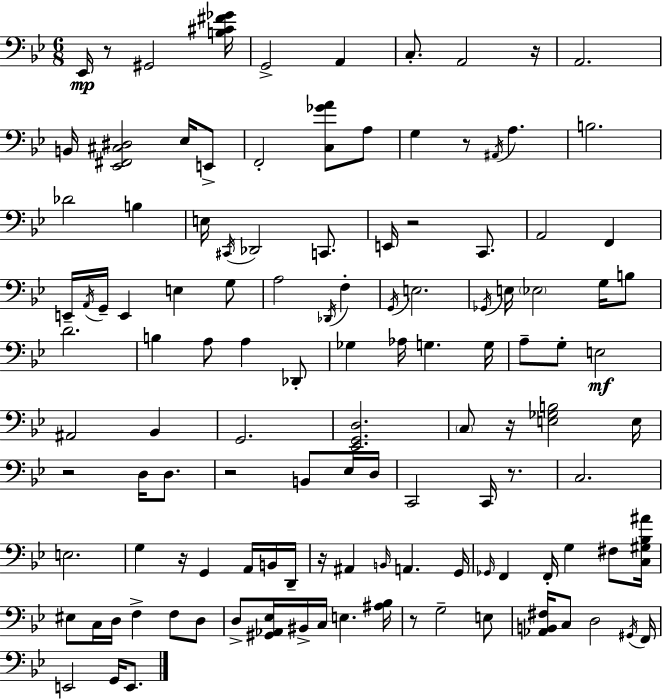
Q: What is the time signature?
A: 6/8